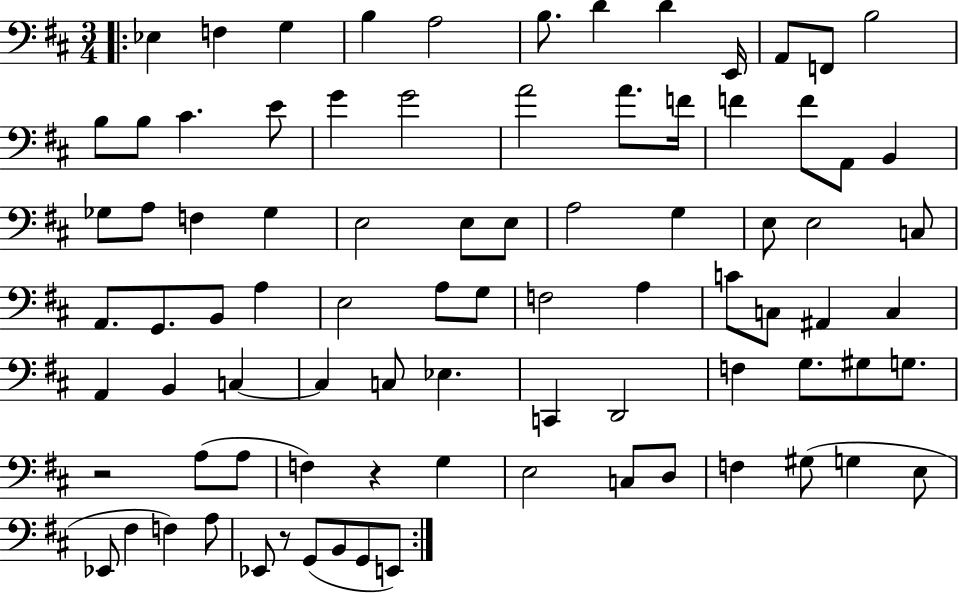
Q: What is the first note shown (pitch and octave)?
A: Eb3